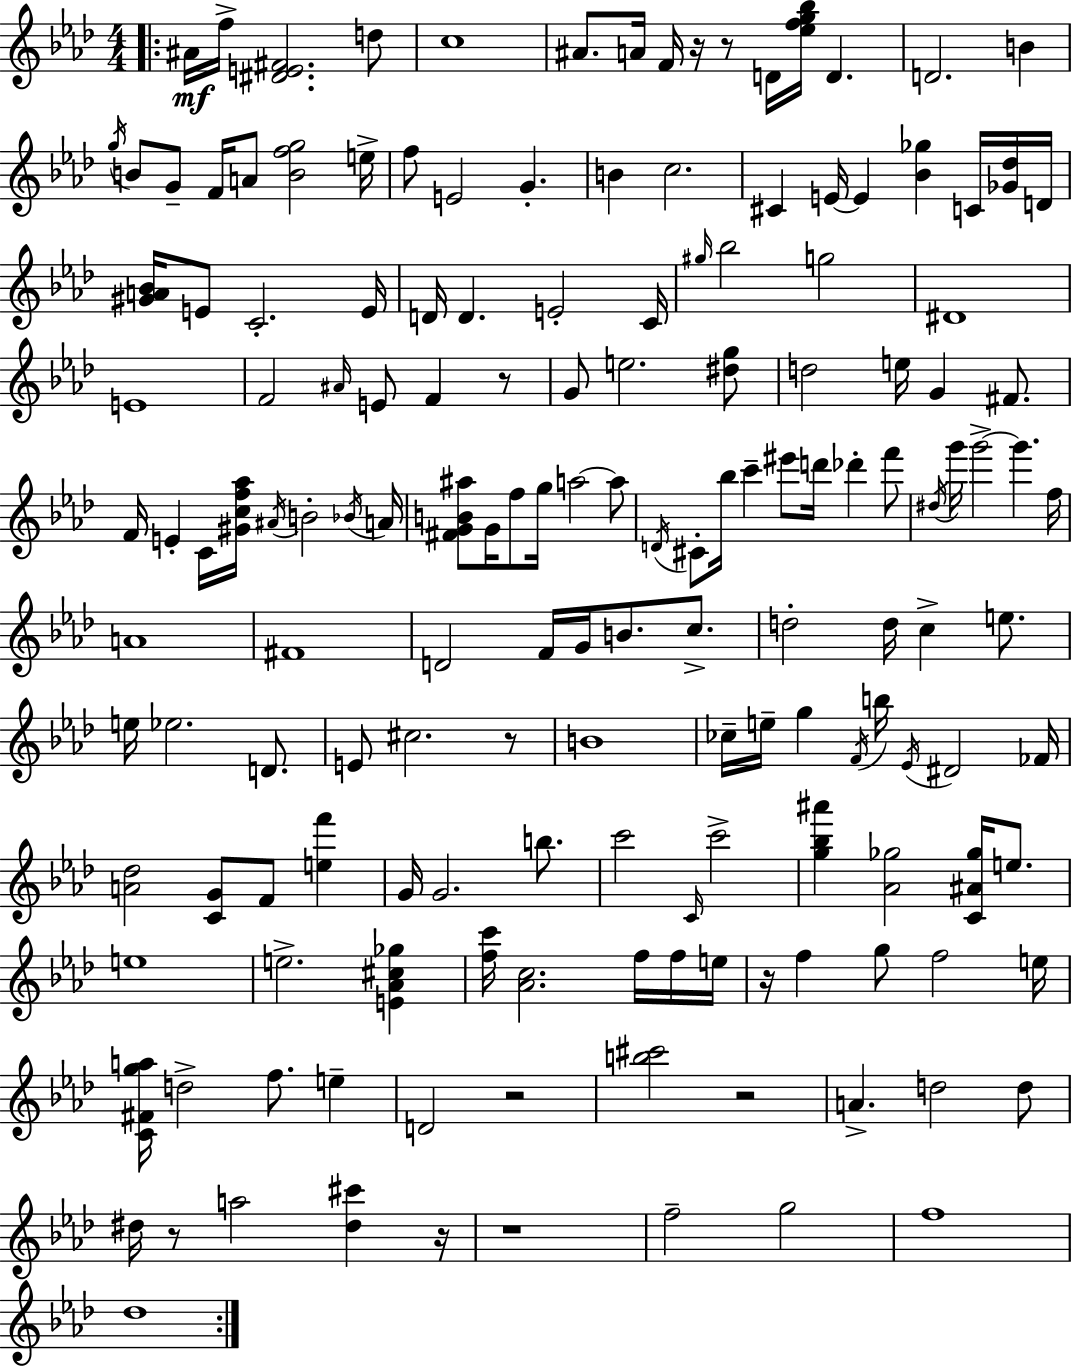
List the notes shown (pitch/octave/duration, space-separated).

A#4/s F5/s [D#4,E4,F#4]/h. D5/e C5/w A#4/e. A4/s F4/s R/s R/e D4/s [Eb5,F5,G5,Bb5]/s D4/q. D4/h. B4/q {G5/s} B4/e G4/e F4/s A4/e [B4,F5,G5]/h E5/s F5/e E4/h G4/q. B4/q C5/h. C#4/q E4/s E4/q [Bb4,Gb5]/q C4/s [Gb4,Db5]/s D4/s [G#4,A4,Bb4]/s E4/e C4/h. E4/s D4/s D4/q. E4/h C4/s {G#5/s} Bb5/h G5/h D#4/w E4/w F4/h {A#4/s} E4/e F4/q R/e G4/e E5/h. [D#5,G5]/e D5/h E5/s G4/q F#4/e. F4/s E4/q C4/s [G#4,C5,F5,Ab5]/s {A#4/s} B4/h {Bb4/s} A4/s [F#4,G4,B4,A#5]/e G4/s F5/e G5/s A5/h A5/e {D4/s} C#4/e Bb5/s C6/q E#6/e D6/s Db6/q F6/e {D#5/s} G6/s G6/h G6/q. F5/s A4/w F#4/w D4/h F4/s G4/s B4/e. C5/e. D5/h D5/s C5/q E5/e. E5/s Eb5/h. D4/e. E4/e C#5/h. R/e B4/w Cb5/s E5/s G5/q {F4/s} B5/s {Eb4/s} D#4/h Fb4/s [A4,Db5]/h [C4,G4]/e F4/e [E5,F6]/q G4/s G4/h. B5/e. C6/h {C4/s} C6/h [G5,Bb5,A#6]/q [Ab4,Gb5]/h [C4,A#4,Gb5]/s E5/e. E5/w E5/h. [E4,Ab4,C#5,Gb5]/q [F5,C6]/s [Ab4,C5]/h. F5/s F5/s E5/s R/s F5/q G5/e F5/h E5/s [C4,F#4,G5,A5]/s D5/h F5/e. E5/q D4/h R/h [B5,C#6]/h R/h A4/q. D5/h D5/e D#5/s R/e A5/h [D#5,C#6]/q R/s R/w F5/h G5/h F5/w Db5/w